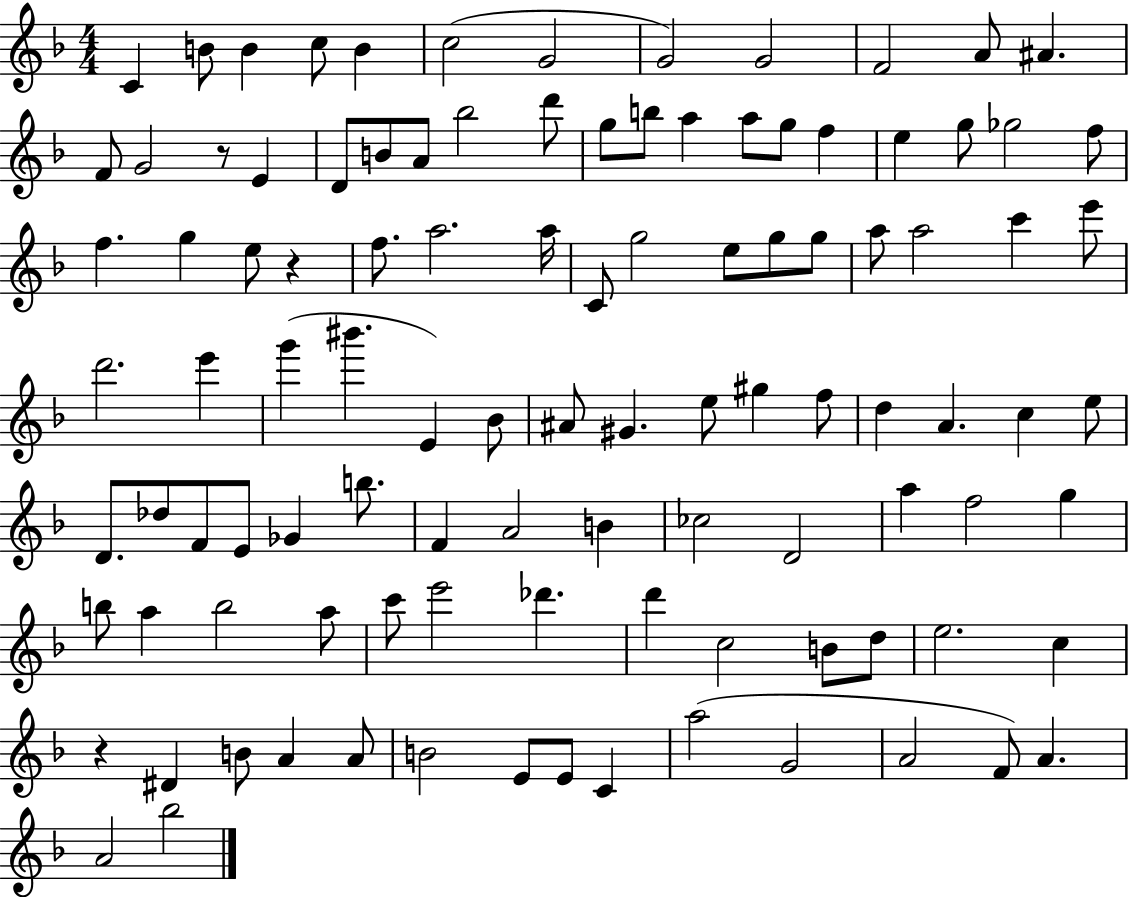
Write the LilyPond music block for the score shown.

{
  \clef treble
  \numericTimeSignature
  \time 4/4
  \key f \major
  c'4 b'8 b'4 c''8 b'4 | c''2( g'2 | g'2) g'2 | f'2 a'8 ais'4. | \break f'8 g'2 r8 e'4 | d'8 b'8 a'8 bes''2 d'''8 | g''8 b''8 a''4 a''8 g''8 f''4 | e''4 g''8 ges''2 f''8 | \break f''4. g''4 e''8 r4 | f''8. a''2. a''16 | c'8 g''2 e''8 g''8 g''8 | a''8 a''2 c'''4 e'''8 | \break d'''2. e'''4 | g'''4( bis'''4. e'4) bes'8 | ais'8 gis'4. e''8 gis''4 f''8 | d''4 a'4. c''4 e''8 | \break d'8. des''8 f'8 e'8 ges'4 b''8. | f'4 a'2 b'4 | ces''2 d'2 | a''4 f''2 g''4 | \break b''8 a''4 b''2 a''8 | c'''8 e'''2 des'''4. | d'''4 c''2 b'8 d''8 | e''2. c''4 | \break r4 dis'4 b'8 a'4 a'8 | b'2 e'8 e'8 c'4 | a''2( g'2 | a'2 f'8) a'4. | \break a'2 bes''2 | \bar "|."
}